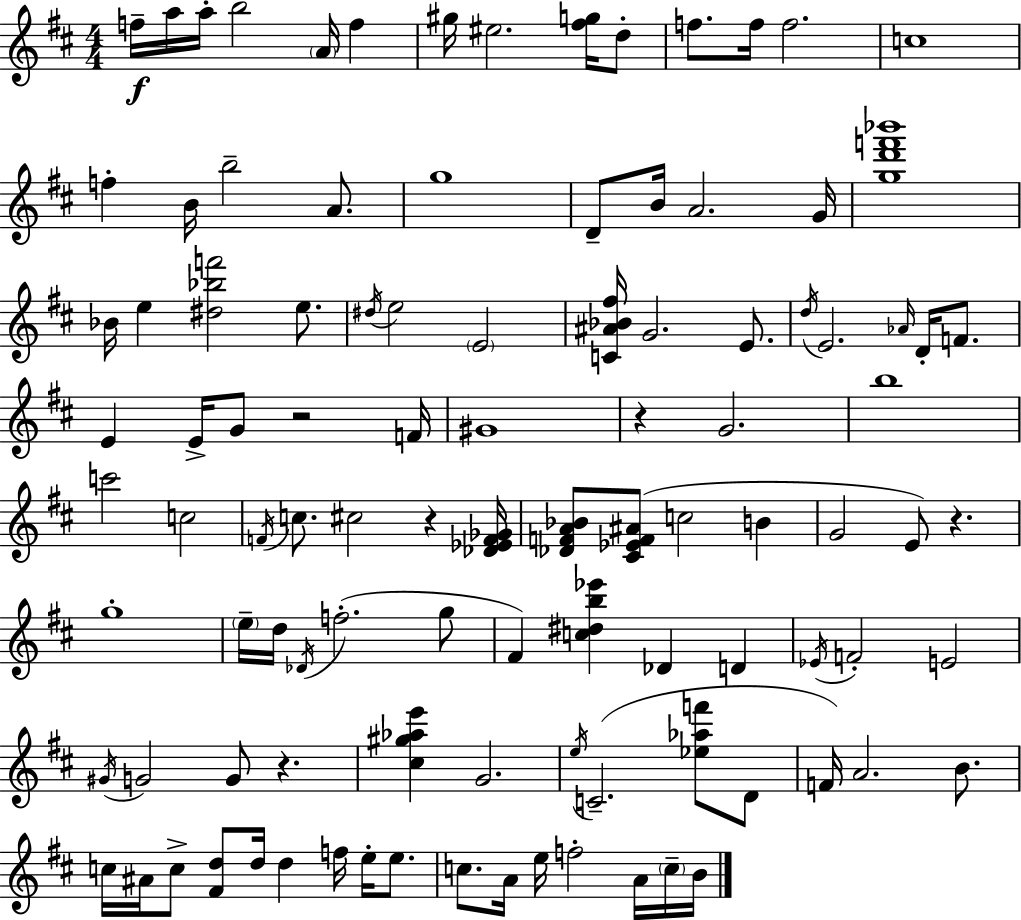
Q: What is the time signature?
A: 4/4